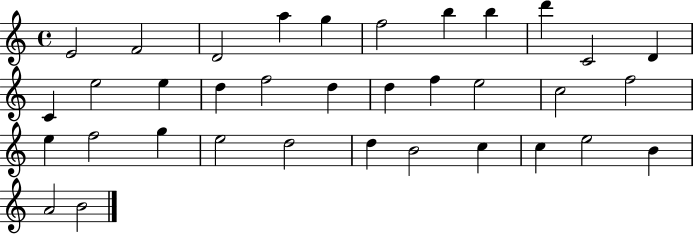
E4/h F4/h D4/h A5/q G5/q F5/h B5/q B5/q D6/q C4/h D4/q C4/q E5/h E5/q D5/q F5/h D5/q D5/q F5/q E5/h C5/h F5/h E5/q F5/h G5/q E5/h D5/h D5/q B4/h C5/q C5/q E5/h B4/q A4/h B4/h